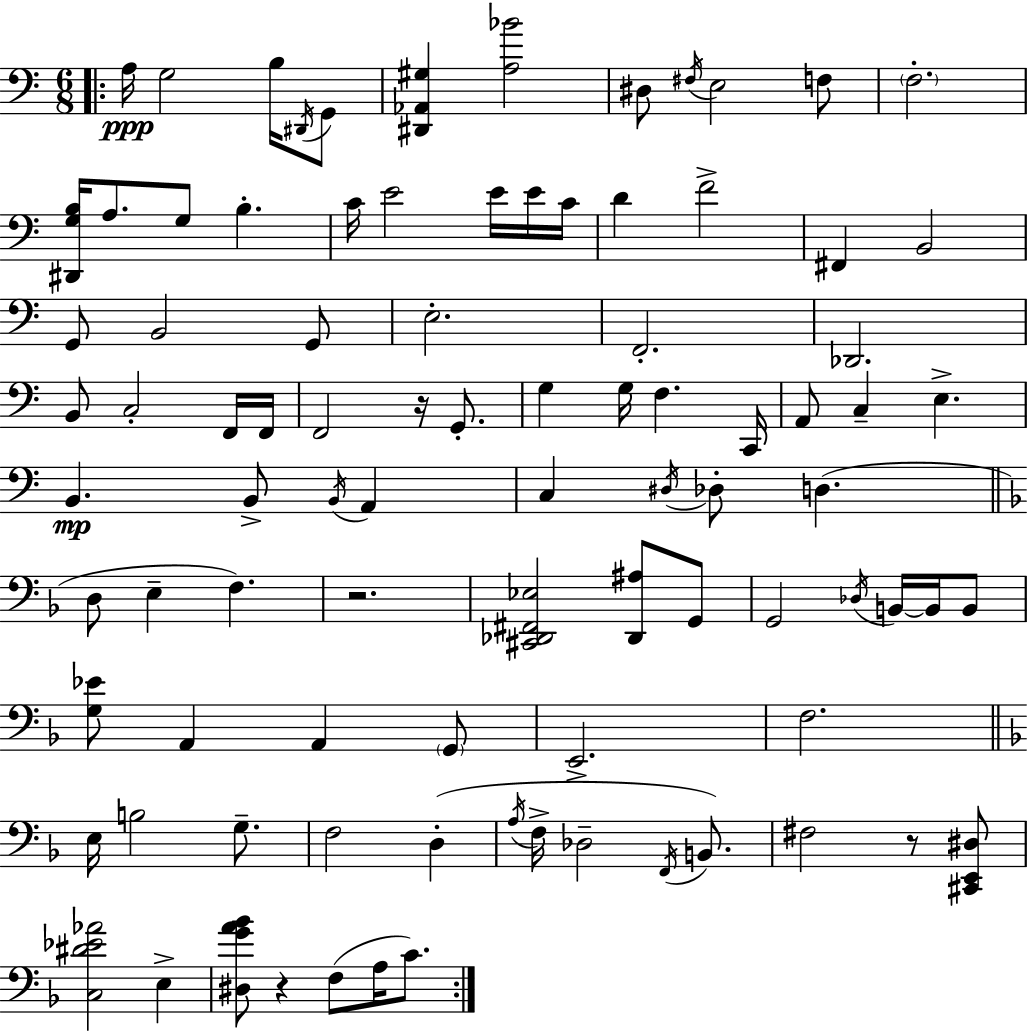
A3/s G3/h B3/s {D#2/s} G2/e [D#2,Ab2,G#3]/q [A3,Bb4]/h D#3/e {F#3/s} E3/h F3/e F3/h. [D#2,G3,B3]/s A3/e. G3/e B3/q. C4/s E4/h E4/s E4/s C4/s D4/q F4/h F#2/q B2/h G2/e B2/h G2/e E3/h. F2/h. Db2/h. B2/e C3/h F2/s F2/s F2/h R/s G2/e. G3/q G3/s F3/q. C2/s A2/e C3/q E3/q. B2/q. B2/e {B2/s} A2/q C3/q {D#3/s} Db3/e D3/q. D3/e E3/q F3/q. R/h. [C#2,Db2,F#2,Eb3]/h [Db2,A#3]/e G2/e G2/h {Db3/s} B2/s B2/s B2/e [G3,Eb4]/e A2/q A2/q G2/e E2/h. F3/h. E3/s B3/h G3/e. F3/h D3/q {A3/s} F3/s Db3/h {F2/s} B2/e. F#3/h R/e [C#2,E2,D#3]/e [C3,D#4,Eb4,Ab4]/h E3/q [D#3,G4,A4,Bb4]/e R/q F3/e A3/s C4/e.